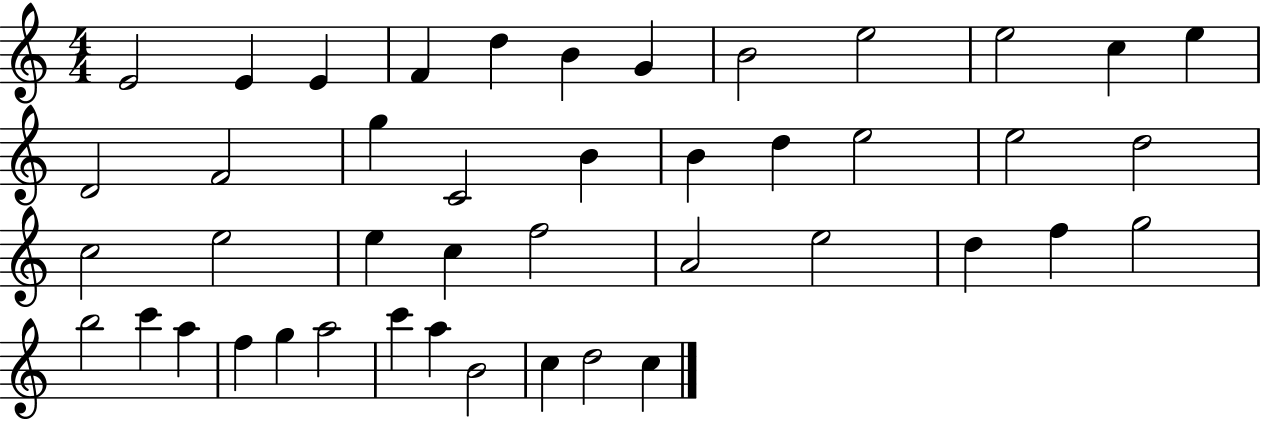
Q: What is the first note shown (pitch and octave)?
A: E4